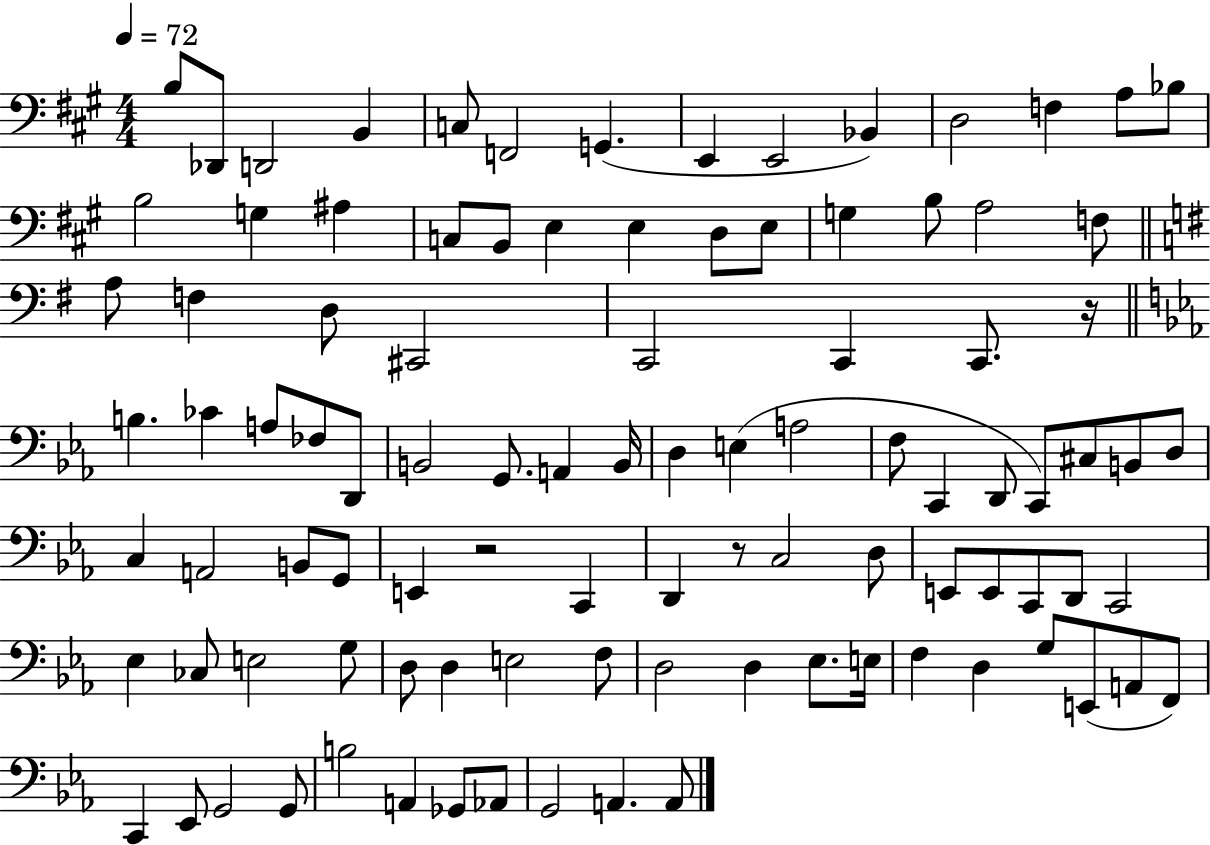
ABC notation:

X:1
T:
M:4/4
L:1/8
Q:1/4=72
K:A clef=bass
B, _D,, =D,,4 B,,2 | =C, =F,,4 (=G,,3 | E,,2 E,,4 _B,,2) | D,4 =F,2 A, _B, |
B,4 =G,2 ^A,2 | =C, B,, E,2 E,2 D, E, | =G,2 B, A,4 =F, ||
K:G clef=bass
A, =F,2 D, ^C,,4 | C,,4 C,,2 C,,3/2 z/2 ||
K:Eb clef=bass
=B,3 _C2 =A, _F, D,, | =B,,4 G,,3/2 =A,,2 =B,,/2 | D,2 (=E,2 =A,4 | F, C,,2 D,, C,,) ^C, =B,, D, |
C,2 =A,,4 =B,, G,, | =E,,2 z4 C,,2 | D,,2 z C,4 D, | =E,, =E,, C,, D,, C,,4 |
E,2 _C, =E,4 G, | D, D,2 =E,4 F, | D,4 D,2 E,3/2 =E,/2 | F,2 D,2 G, (=E,, =A,, F,,) |
C,,2 E,, G,,4 G,, | =B,4 =A,,2 _G,, _A,, | G,,4 =A,,3 =A,, |]